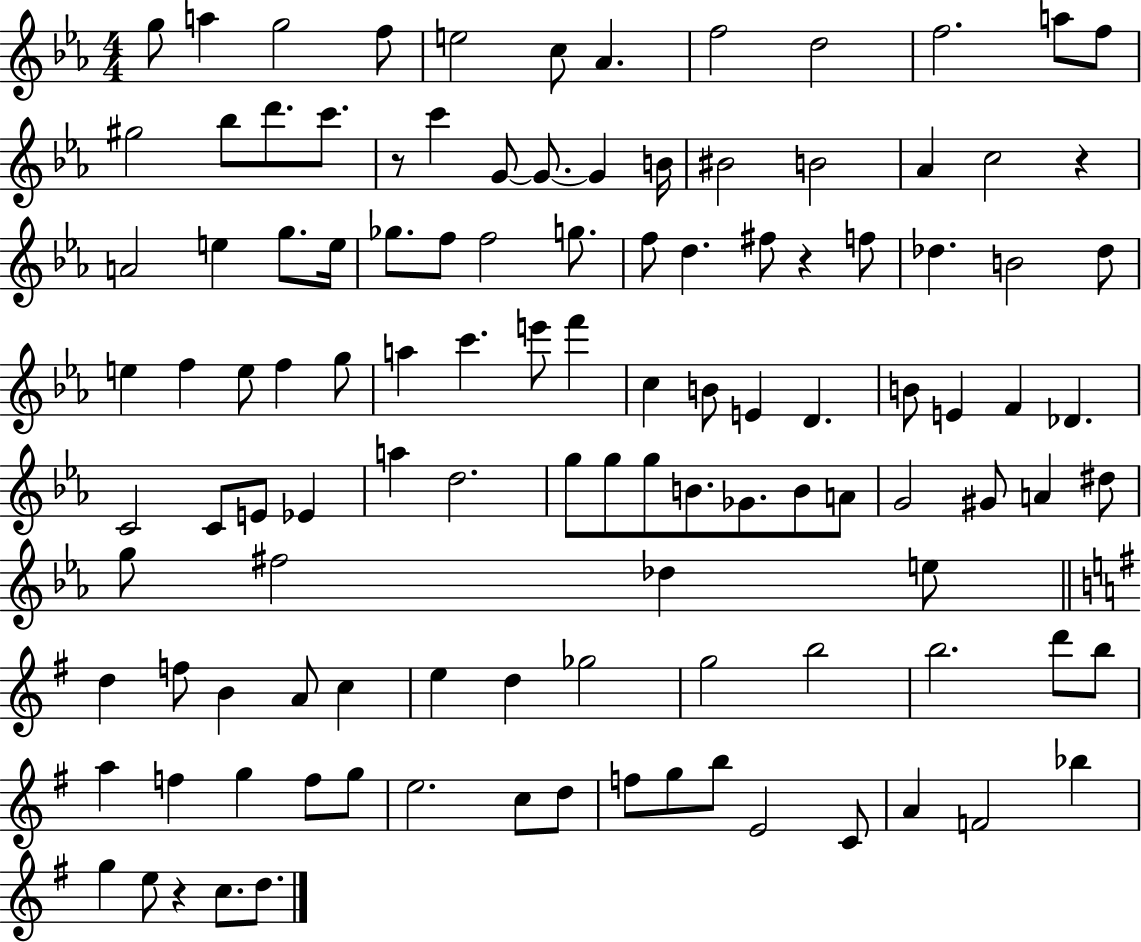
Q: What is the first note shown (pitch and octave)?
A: G5